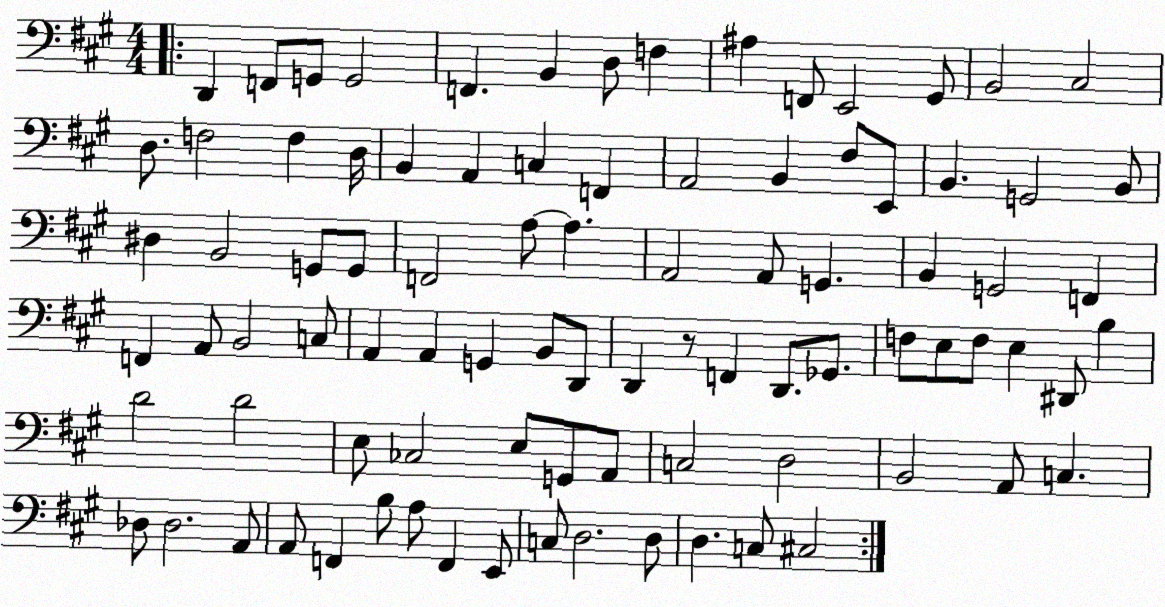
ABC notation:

X:1
T:
M:4/4
L:1/8
K:A clef=bass
|: D,,2 =F,, =G,, =G,,4 | =F,,3 B,,2 D, =F,2 | ^A,2 =F,, E,,4 G,, | B,,4 C,4 |
D,3/2 =F,4 =F,2 D,/2 | B,,2 A,,2 =C,2 =F,,2 | A,,4 B,,2 F, E,, | B,,3 =G,,4 B,, |
^D,2 B,,4 =G,, =G,, | =F,,4 A,- A,3 | A,,4 A,, =G,,3 | B,,2 =G,,4 =F,,2 |
=F,,2 A,, B,,4 =C, | A,,2 A,,2 =G,,2 B,, D,, | D,,2 z =F,,2 D,,3/2 _G,,3/2 | =F, E, =F, E,2 ^D,, B,2 |
D4 D4 | E, _C,4 E, =G,, A,, | =C,4 D,4 | B,,4 A,, =C,3 |
_D, _D,6 A,, | A,, =F,,2 B, A, =F,,2 E,, | =C, D,6 D, | D,3 =C, ^C,4 :|